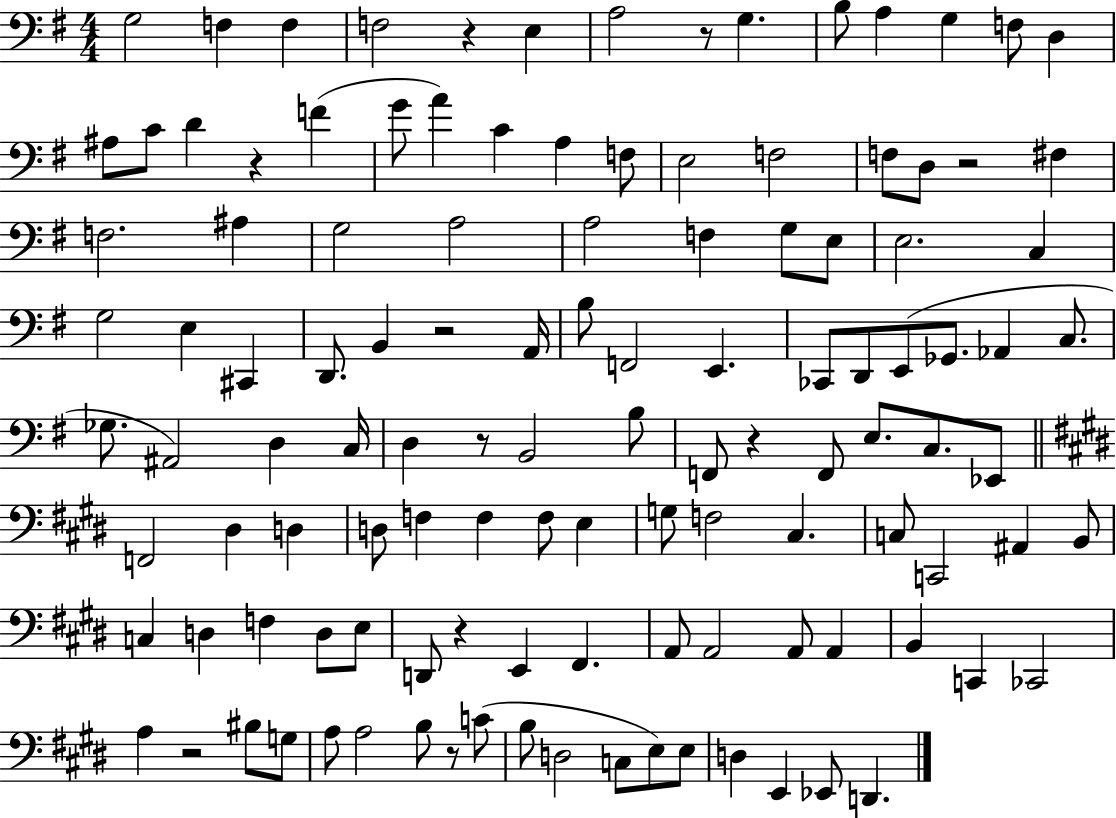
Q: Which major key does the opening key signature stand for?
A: G major